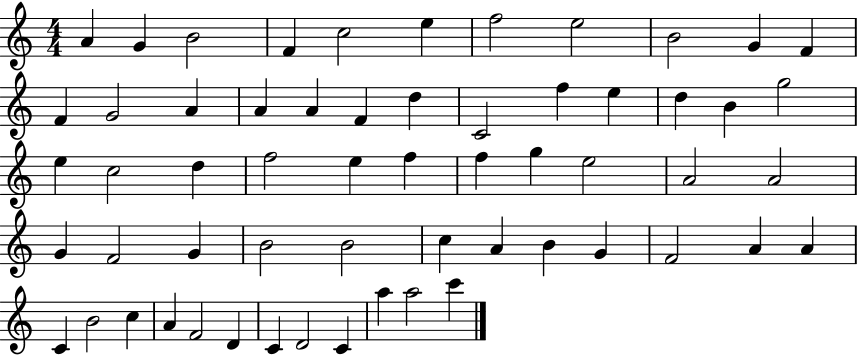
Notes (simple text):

A4/q G4/q B4/h F4/q C5/h E5/q F5/h E5/h B4/h G4/q F4/q F4/q G4/h A4/q A4/q A4/q F4/q D5/q C4/h F5/q E5/q D5/q B4/q G5/h E5/q C5/h D5/q F5/h E5/q F5/q F5/q G5/q E5/h A4/h A4/h G4/q F4/h G4/q B4/h B4/h C5/q A4/q B4/q G4/q F4/h A4/q A4/q C4/q B4/h C5/q A4/q F4/h D4/q C4/q D4/h C4/q A5/q A5/h C6/q